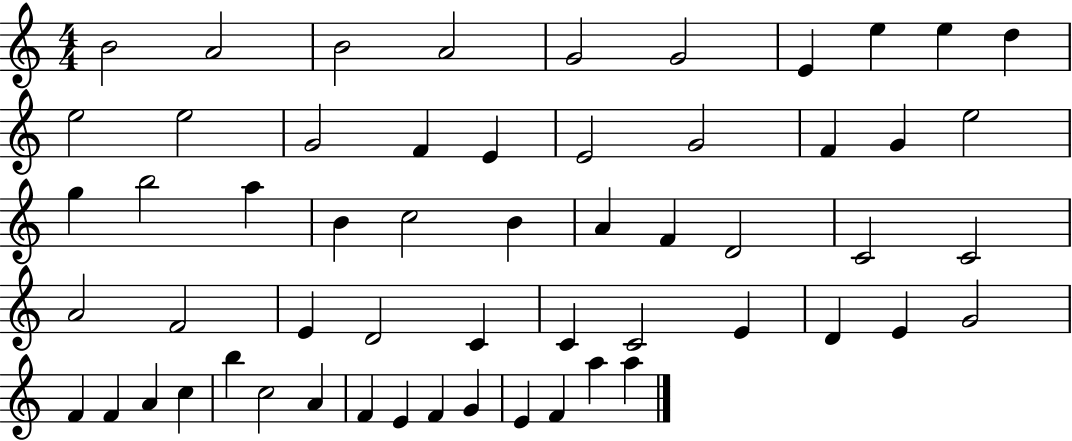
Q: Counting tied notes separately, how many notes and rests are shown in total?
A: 57